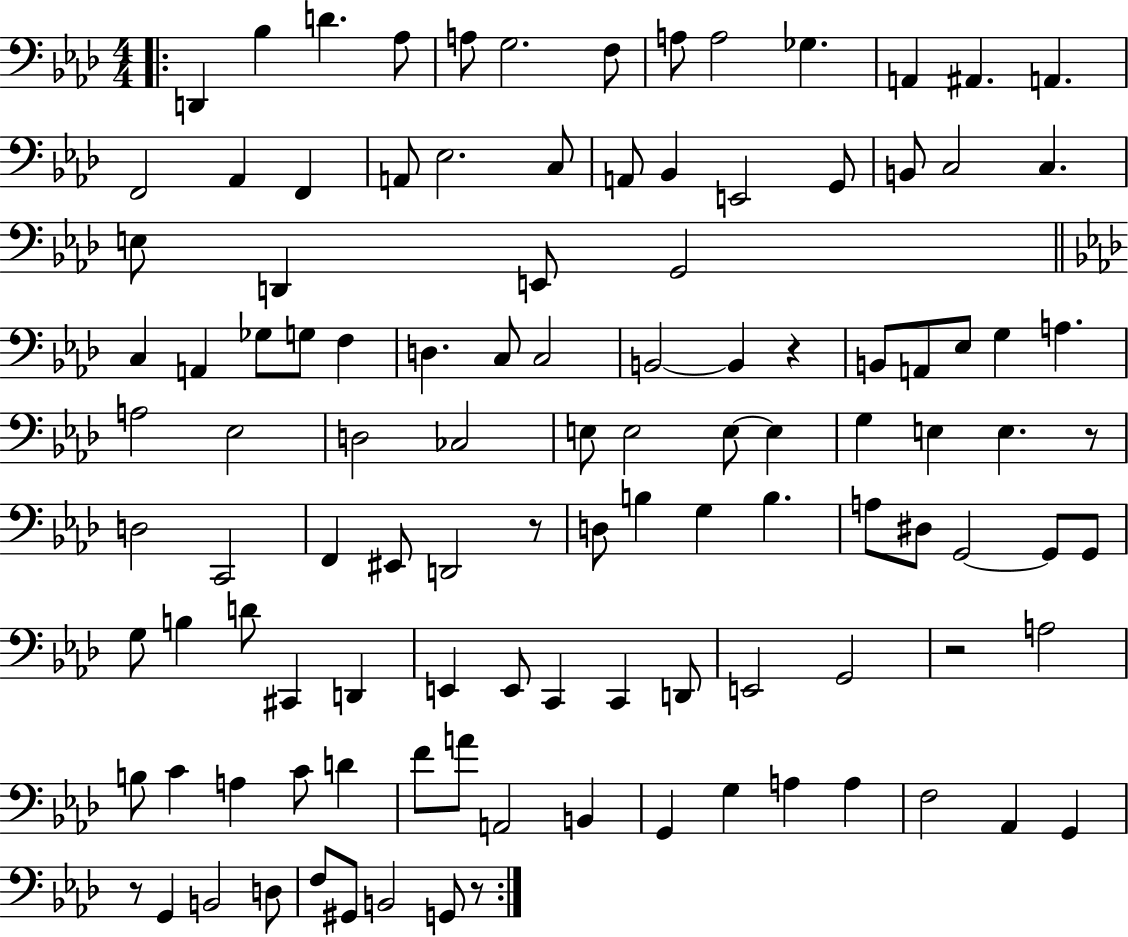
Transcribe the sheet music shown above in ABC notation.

X:1
T:
M:4/4
L:1/8
K:Ab clef=bass
|: =D,,2 B,2 =D3 A, | =A, G,6 F, | =A, =A,4 _G,3 | =A,,2 ^A,,3 =A,,3 |
F,,4 A,,2 F,,2 | =A,, E,6 C, | =A,, B,,2 =E,,4 G,, | =B,, C,4 C,3 |
=E, =D,,2 =E,, G,,4 ||
K:Fm clef=bass
C,2 =A,,2 _G, =G, F,2 | =D,3 C, C,4 | =B,,4- =B,,2 z2 | =B,, =A,, E, G,2 =A,3 |
=A,4 E,4 | =D,4 _C,4 | =E, =E,4 =E,- =E,2 | G,2 =E,2 =E,3 z |
=D,4 C,,4 | F,,2 ^E,, =D,,4 z | =D, =B,2 G,2 =B,3 | =A, ^D, G,,4- G,, G,, |
G, =B,2 =D ^C,,2 =D,,2 | =E,,2 =E,, C,,2 C,,2 =D,, | =E,,4 G,,4 | z4 =A,4 |
=B, C2 =A,2 C =D2 | F =A =A,,4 =B,,2 | G,,2 G,2 =A,2 =A,2 | F,4 A,,2 G,,2 |
z G,,2 =B,,4 =D, | F, ^G,, =B,,4 =G,, z :|